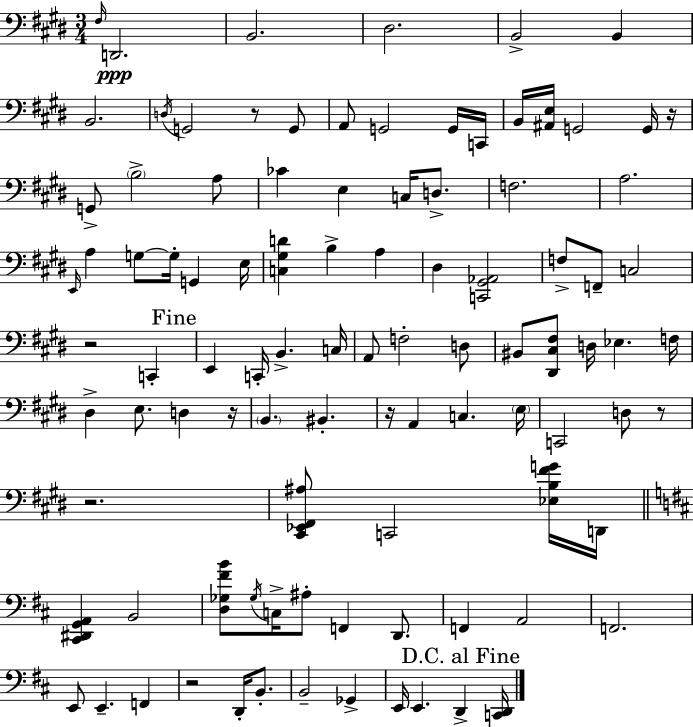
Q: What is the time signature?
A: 3/4